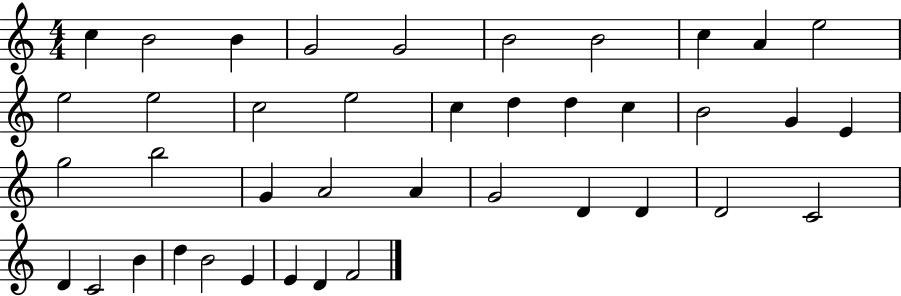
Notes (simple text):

C5/q B4/h B4/q G4/h G4/h B4/h B4/h C5/q A4/q E5/h E5/h E5/h C5/h E5/h C5/q D5/q D5/q C5/q B4/h G4/q E4/q G5/h B5/h G4/q A4/h A4/q G4/h D4/q D4/q D4/h C4/h D4/q C4/h B4/q D5/q B4/h E4/q E4/q D4/q F4/h